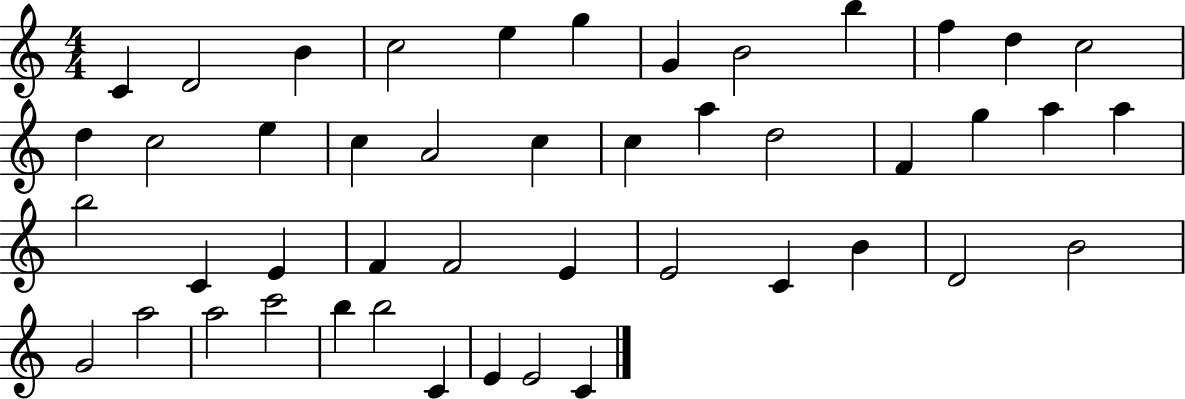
X:1
T:
M:4/4
L:1/8
K:C
C2 D4 B2 | c4 e2 g2 | G2 B4 b2 | f2 d2 c4 |
d2 c4 e2 | c2 A4 c2 | c2 a2 d4 | F2 g2 a2 a2 |
b4 C2 E2 | F2 F4 E2 | E4 C2 B2 | D4 B4 |
G4 a4 | a4 c'4 | b2 b4 C2 | E2 E4 C2 |]